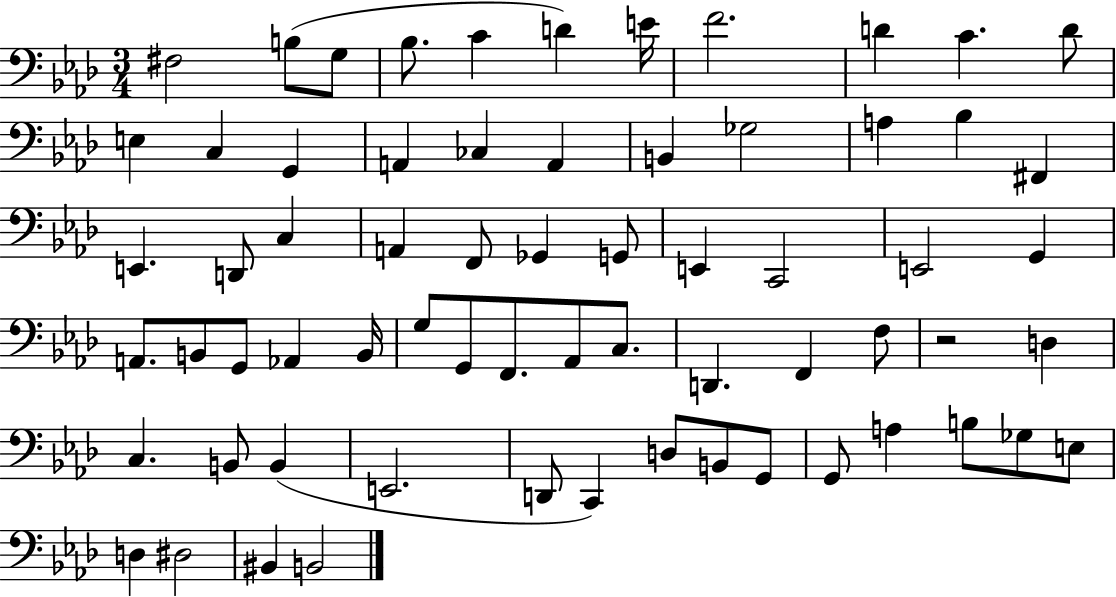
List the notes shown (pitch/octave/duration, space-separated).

F#3/h B3/e G3/e Bb3/e. C4/q D4/q E4/s F4/h. D4/q C4/q. D4/e E3/q C3/q G2/q A2/q Cb3/q A2/q B2/q Gb3/h A3/q Bb3/q F#2/q E2/q. D2/e C3/q A2/q F2/e Gb2/q G2/e E2/q C2/h E2/h G2/q A2/e. B2/e G2/e Ab2/q B2/s G3/e G2/e F2/e. Ab2/e C3/e. D2/q. F2/q F3/e R/h D3/q C3/q. B2/e B2/q E2/h. D2/e C2/q D3/e B2/e G2/e G2/e A3/q B3/e Gb3/e E3/e D3/q D#3/h B#2/q B2/h